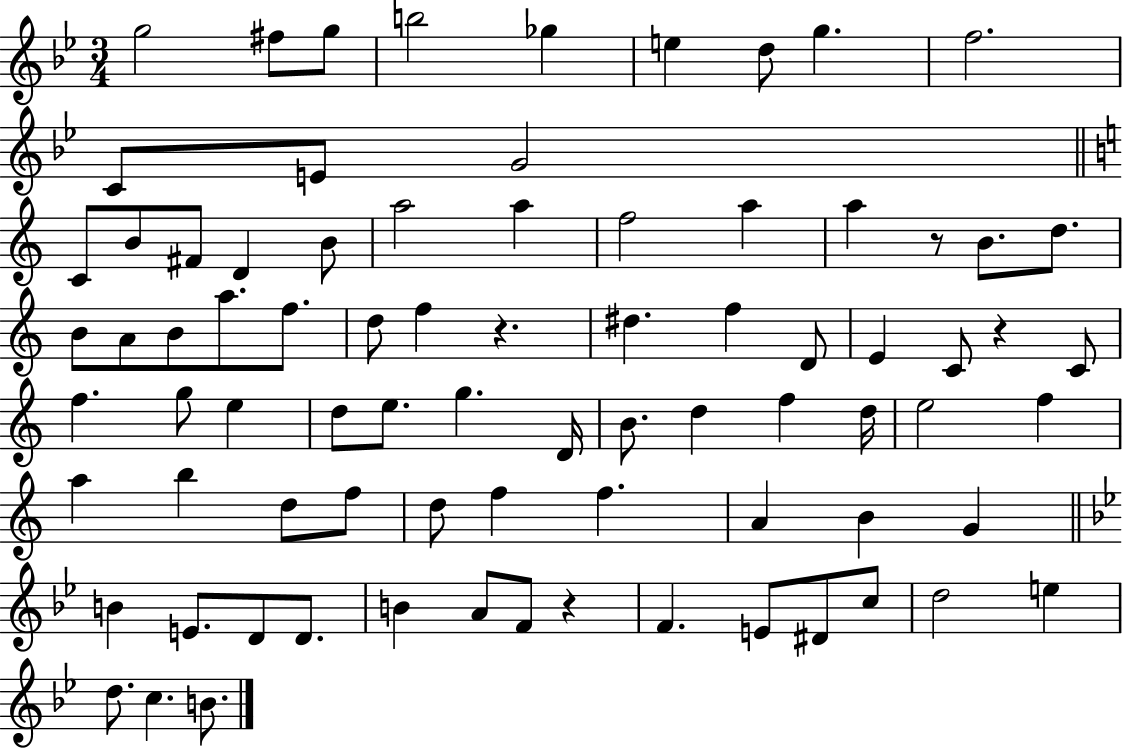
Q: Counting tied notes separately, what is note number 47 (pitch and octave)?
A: F5